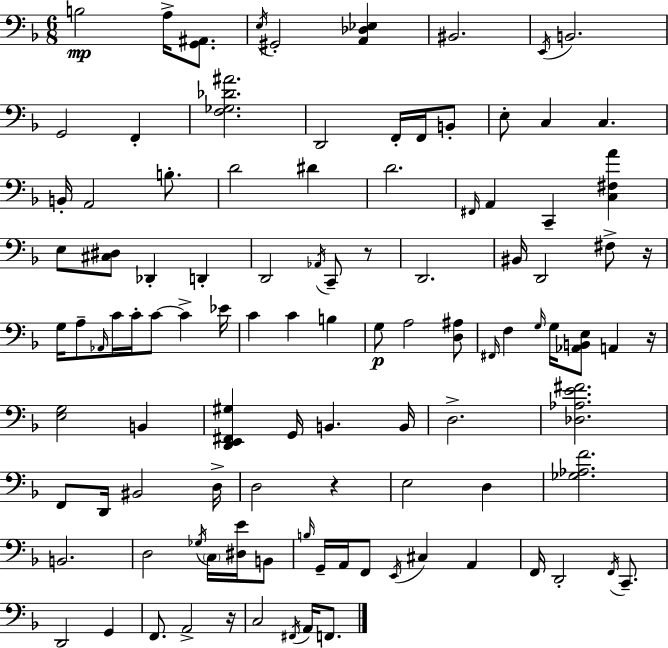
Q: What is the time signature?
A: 6/8